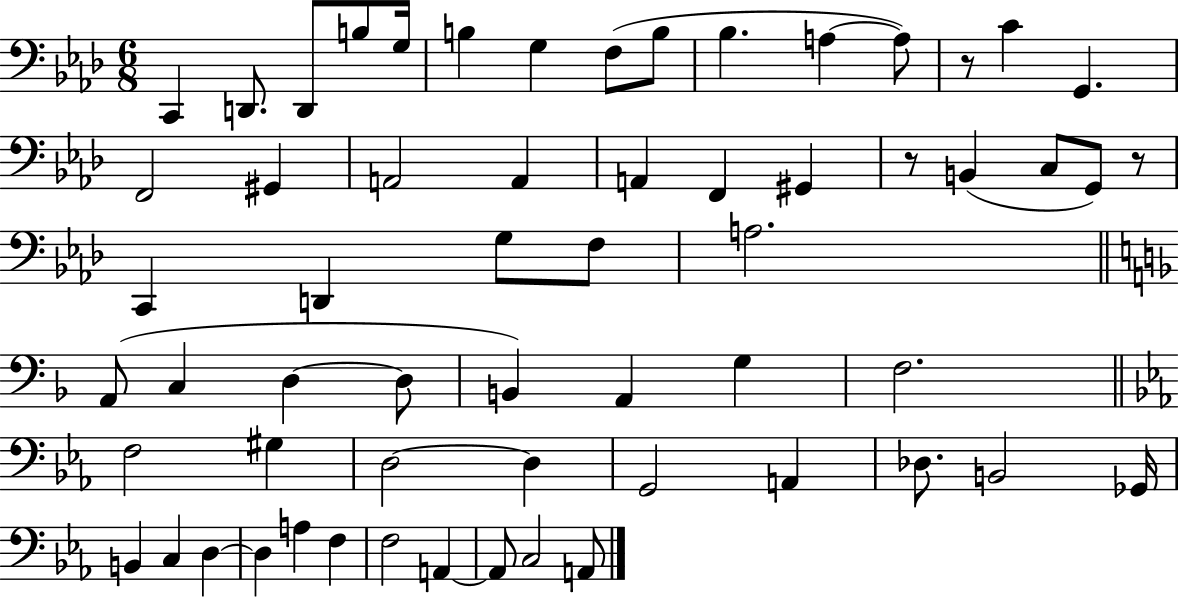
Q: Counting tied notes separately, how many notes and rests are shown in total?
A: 60